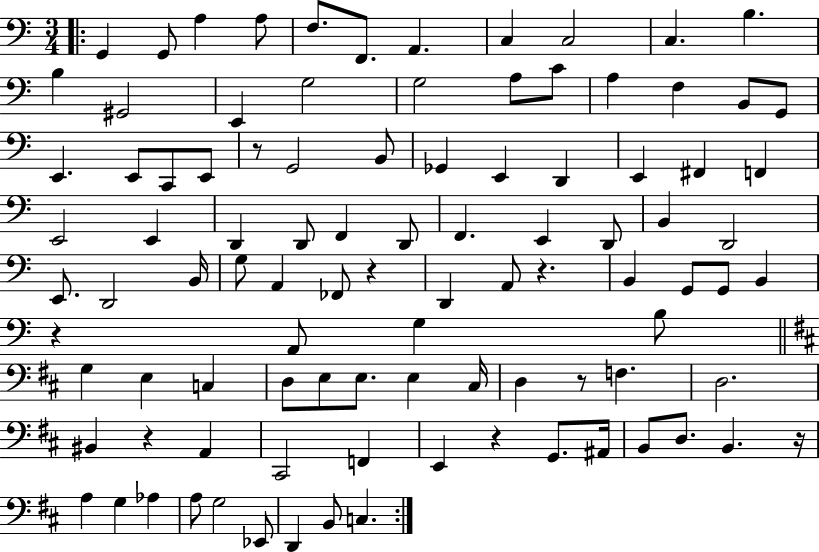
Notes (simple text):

G2/q G2/e A3/q A3/e F3/e. F2/e. A2/q. C3/q C3/h C3/q. B3/q. B3/q G#2/h E2/q G3/h G3/h A3/e C4/e A3/q F3/q B2/e G2/e E2/q. E2/e C2/e E2/e R/e G2/h B2/e Gb2/q E2/q D2/q E2/q F#2/q F2/q E2/h E2/q D2/q D2/e F2/q D2/e F2/q. E2/q D2/e B2/q D2/h E2/e. D2/h B2/s G3/e A2/q Fb2/e R/q D2/q A2/e R/q. B2/q G2/e G2/e B2/q R/q A2/e G3/q B3/e G3/q E3/q C3/q D3/e E3/e E3/e. E3/q C#3/s D3/q R/e F3/q. D3/h. B#2/q R/q A2/q C#2/h F2/q E2/q R/q G2/e. A#2/s B2/e D3/e. B2/q. R/s A3/q G3/q Ab3/q A3/e G3/h Eb2/e D2/q B2/e C3/q.